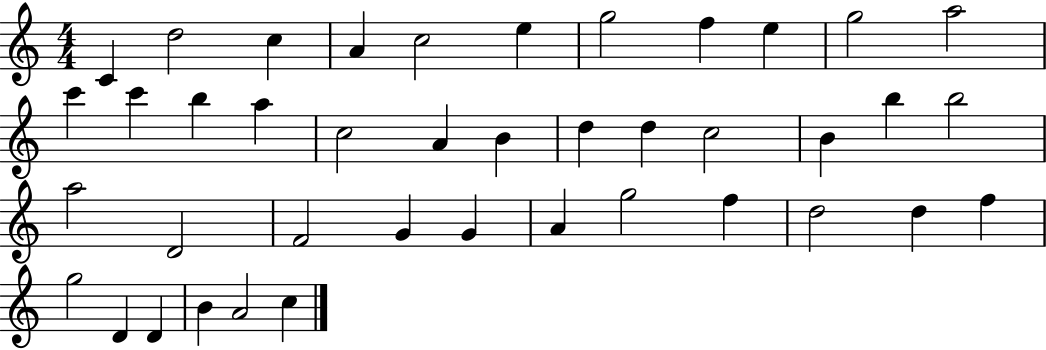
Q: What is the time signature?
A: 4/4